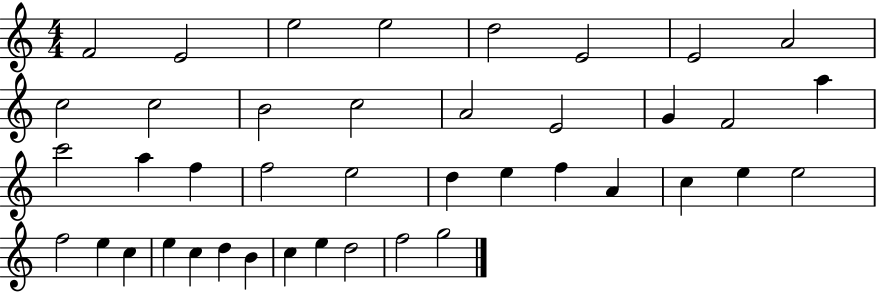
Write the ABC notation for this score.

X:1
T:
M:4/4
L:1/8
K:C
F4 E4 | e4 e4 | d4 E4 | E4 A4 |
c4 c4 | B4 c4 | A4 E4 | G2 F4 a2 |
c'4 a2 f2 | f4 e4 | d2 e2 f2 A2 | c2 e2 e4 |
f4 e2 c2 | e2 c2 d2 B2 | c2 e2 d4 | f4 g4 |]